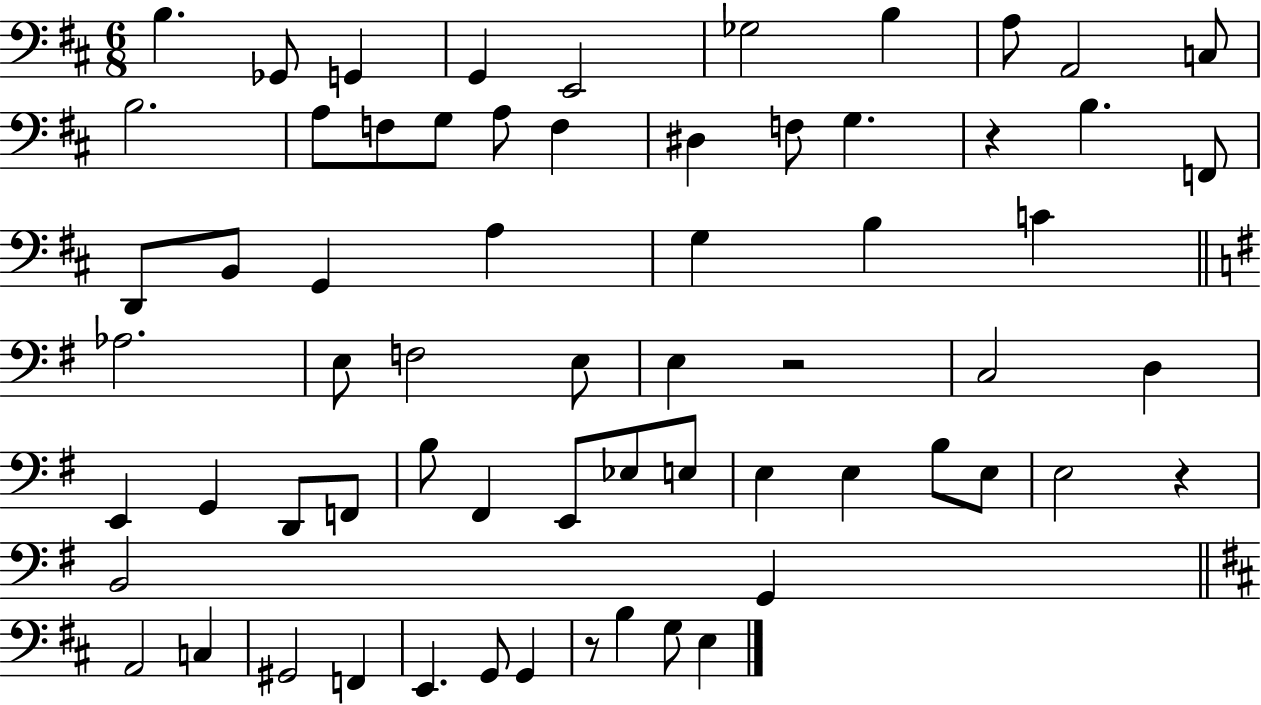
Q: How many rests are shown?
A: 4